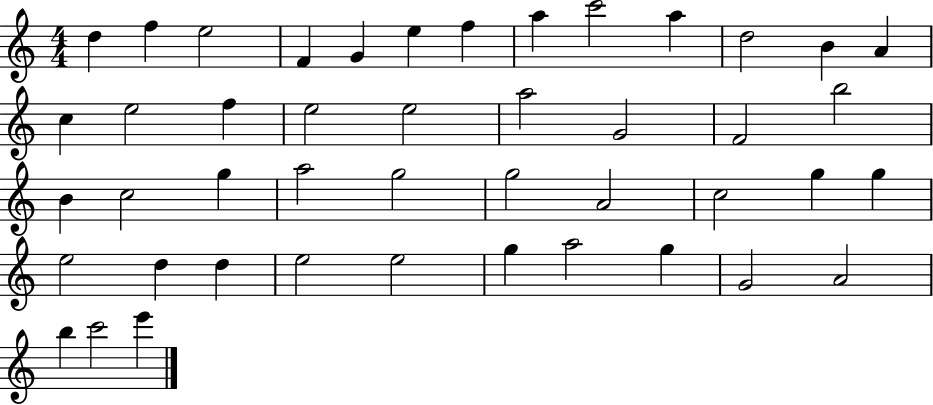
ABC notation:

X:1
T:
M:4/4
L:1/8
K:C
d2 f2 e4 | F2 G2 e2 f2 | a2 c'4 a2 | d4 B2 A2 |
c2 e4 f2 | e4 e4 | a4 G4 | F4 b4 |
B2 c4 g2 | a4 g4 | g4 A4 | c4 g2 g2 |
e4 d2 d2 | e4 e4 | g2 a4 g2 | G4 A4 |
b2 c'4 e'2 |]